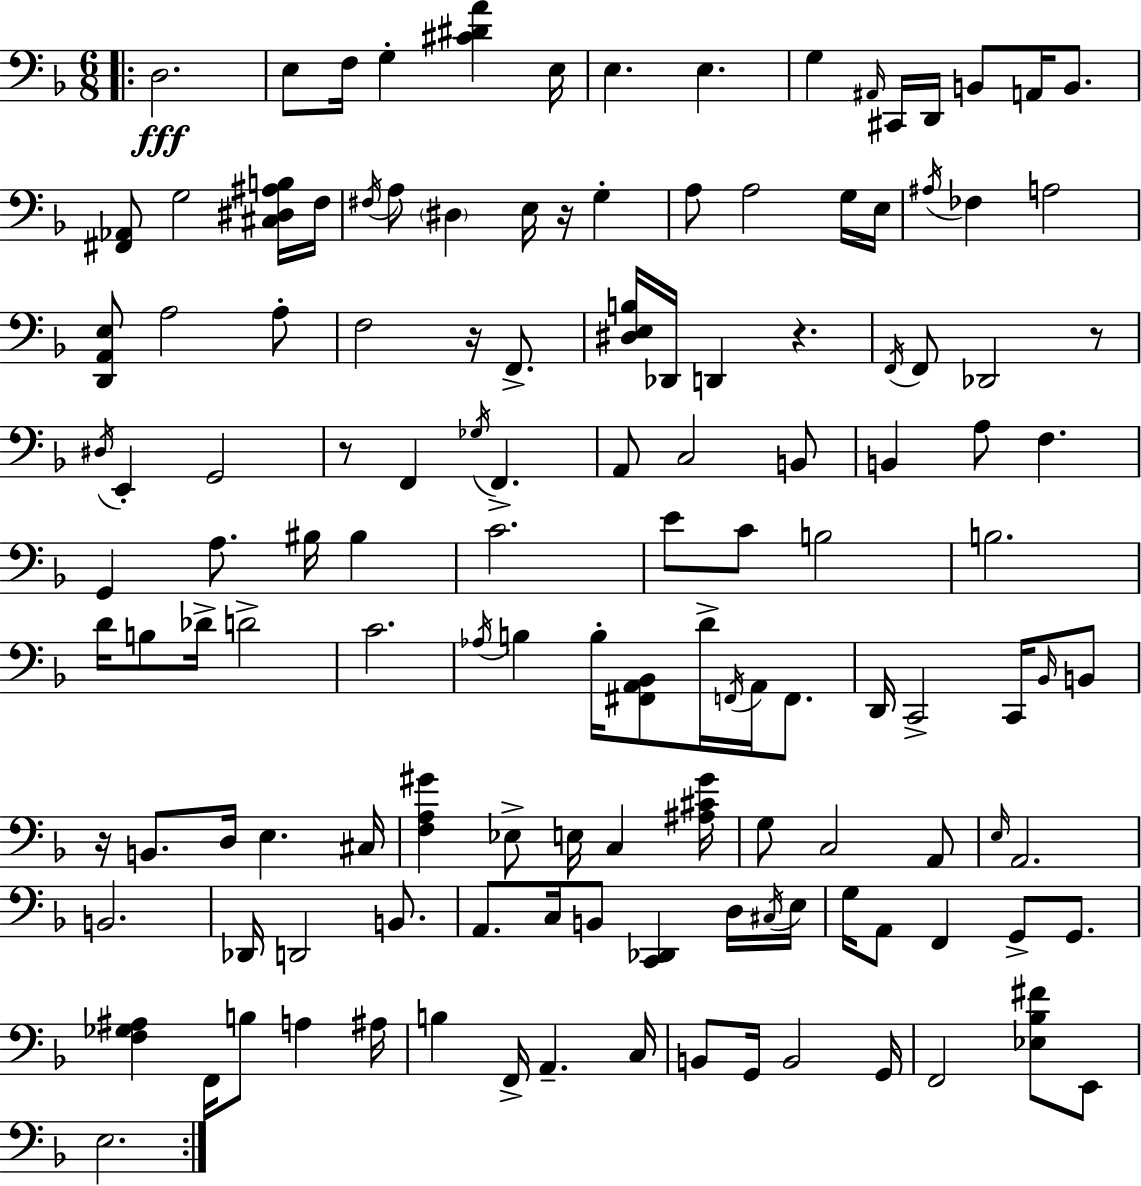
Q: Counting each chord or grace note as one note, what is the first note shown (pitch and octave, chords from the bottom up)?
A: D3